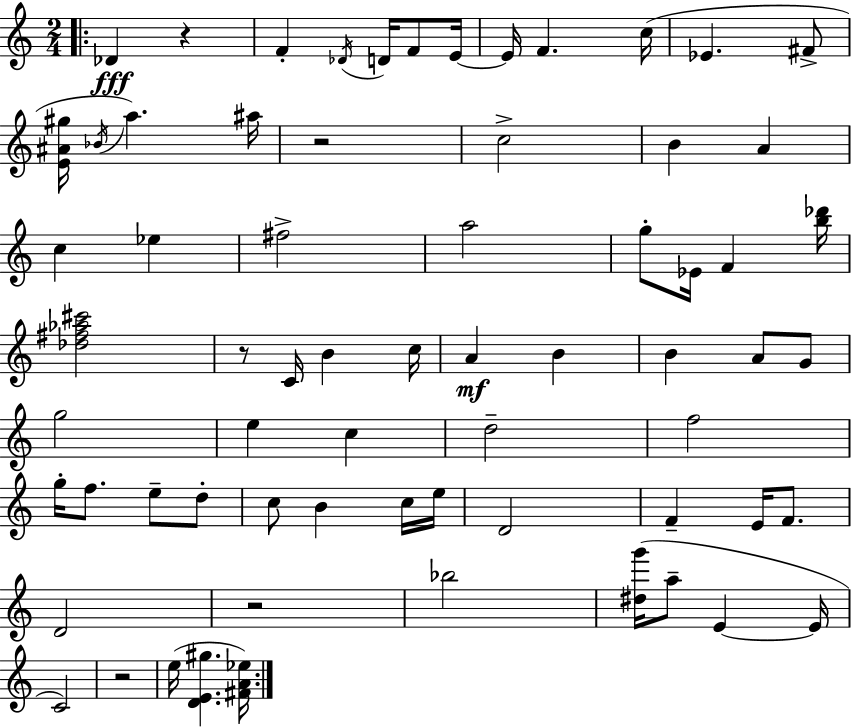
Db4/q R/q F4/q {Db4/s} D4/s F4/e E4/s E4/s F4/q. C5/s Eb4/q. F#4/e [E4,A#4,G#5]/s {Bb4/s} A5/q. A#5/s R/h C5/h B4/q A4/q C5/q Eb5/q F#5/h A5/h G5/e Eb4/s F4/q [B5,Db6]/s [Db5,F#5,Ab5,C#6]/h R/e C4/s B4/q C5/s A4/q B4/q B4/q A4/e G4/e G5/h E5/q C5/q D5/h F5/h G5/s F5/e. E5/e D5/e C5/e B4/q C5/s E5/s D4/h F4/q E4/s F4/e. D4/h R/h Bb5/h [D#5,G6]/s A5/e E4/q E4/s C4/h R/h E5/s [D4,E4,G#5]/q. [F#4,A4,Eb5]/s